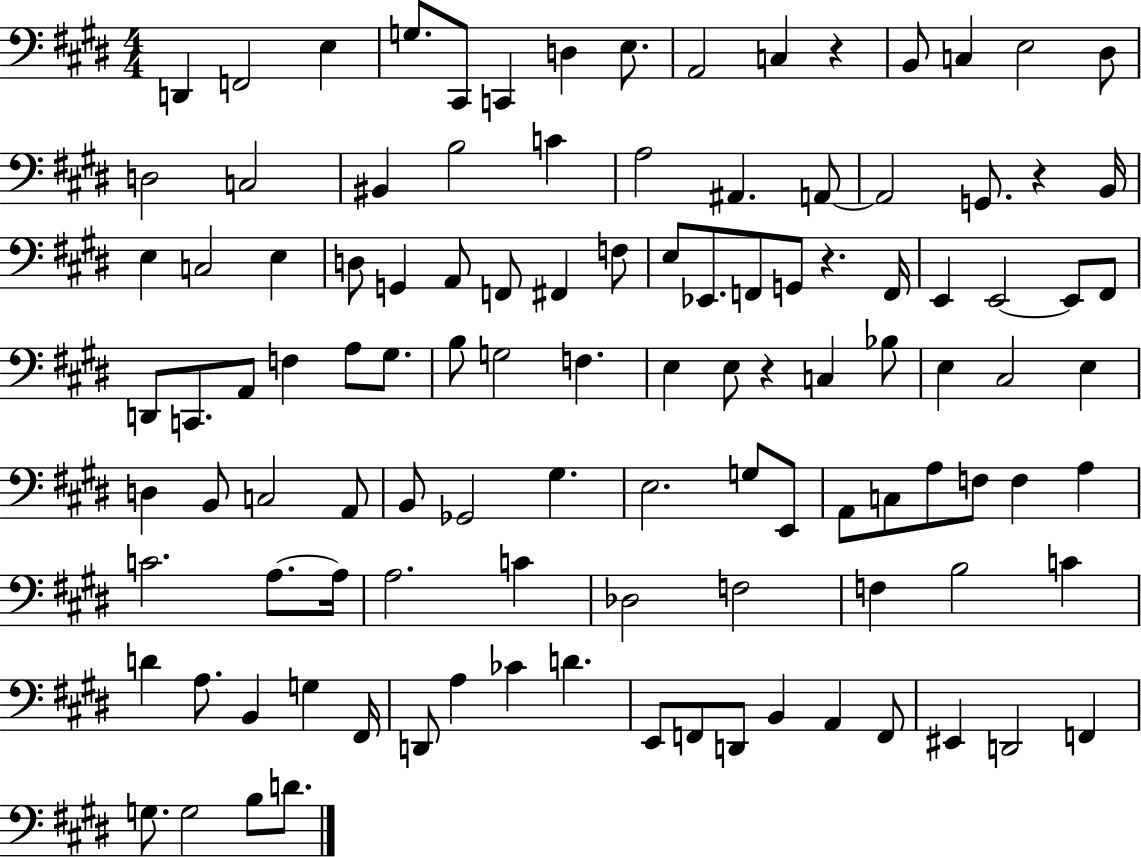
D2/q F2/h E3/q G3/e. C#2/e C2/q D3/q E3/e. A2/h C3/q R/q B2/e C3/q E3/h D#3/e D3/h C3/h B#2/q B3/h C4/q A3/h A#2/q. A2/e A2/h G2/e. R/q B2/s E3/q C3/h E3/q D3/e G2/q A2/e F2/e F#2/q F3/e E3/e Eb2/e. F2/e G2/e R/q. F2/s E2/q E2/h E2/e F#2/e D2/e C2/e. A2/e F3/q A3/e G#3/e. B3/e G3/h F3/q. E3/q E3/e R/q C3/q Bb3/e E3/q C#3/h E3/q D3/q B2/e C3/h A2/e B2/e Gb2/h G#3/q. E3/h. G3/e E2/e A2/e C3/e A3/e F3/e F3/q A3/q C4/h. A3/e. A3/s A3/h. C4/q Db3/h F3/h F3/q B3/h C4/q D4/q A3/e. B2/q G3/q F#2/s D2/e A3/q Cb4/q D4/q. E2/e F2/e D2/e B2/q A2/q F2/e E#2/q D2/h F2/q G3/e. G3/h B3/e D4/e.